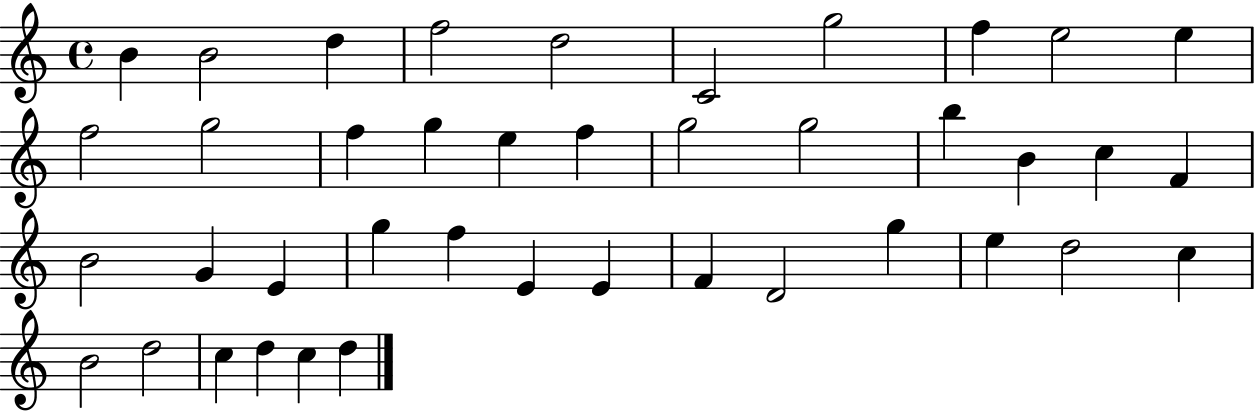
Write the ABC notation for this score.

X:1
T:
M:C
L:1/8
K:C
B2 B4 d2 | f4 d4 | C4 g4 | f2 e4 e2 |
f4 g4 | f2 g2 e2 f2 | g4 g4 | b2 B2 c2 F2 |
B4 G2 E2 | g2 f2 E2 E2 | F2 D4 g2 | e2 d4 c2 |
B4 d4 | c2 d2 c2 d2 |]